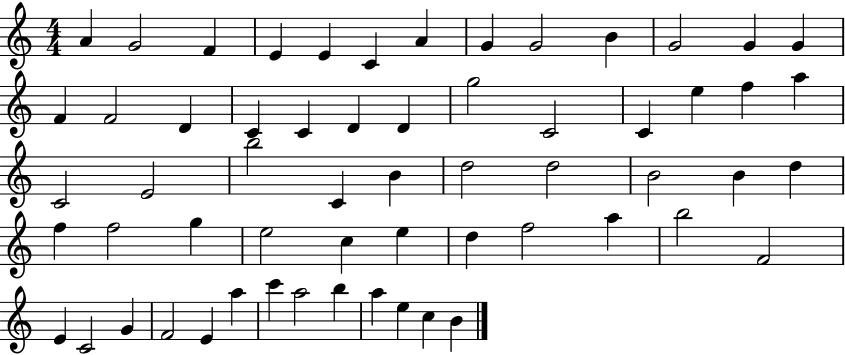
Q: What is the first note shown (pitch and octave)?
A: A4